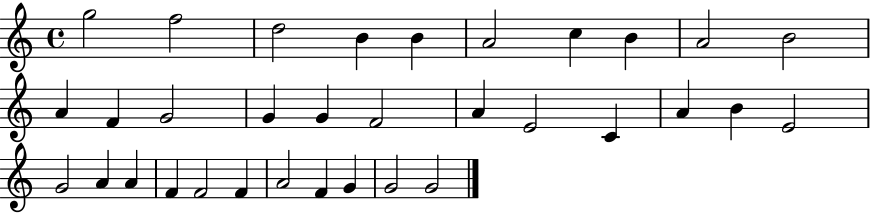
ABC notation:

X:1
T:
M:C
L:1/8
K:C
g4 f4 | d4 B2 B2 | A4 c2 B2 | A4 B4 |
A2 F2 G4 | G2 G2 F4 | A2 E4 C2 | A2 B2 E4 |
G4 A2 A2 | F2 F4 F2 | A4 F2 G2 | G4 G4 |]